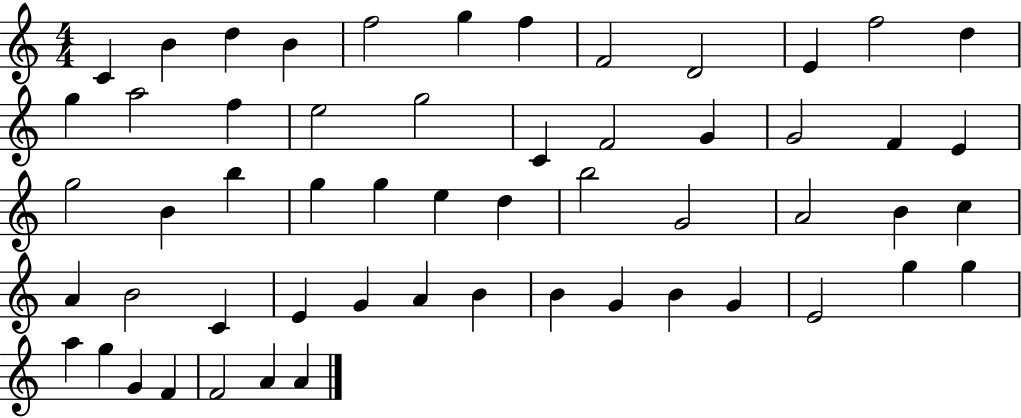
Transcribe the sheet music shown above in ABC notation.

X:1
T:
M:4/4
L:1/8
K:C
C2 B2 d2 B2 | f4 g2 f2 | F4 D4 | E2 f4 d2 |
g2 a4 f2 | e4 g4 | C2 F4 G2 | G4 F2 E2 |
g4 B2 b2 | g2 g2 e2 d2 | b4 G4 | A4 B2 c2 |
A2 B4 C2 | E2 G2 A2 B2 | B2 G2 B2 G2 | E4 g2 g2 |
a2 g2 G2 F2 | F4 A2 A2 |]